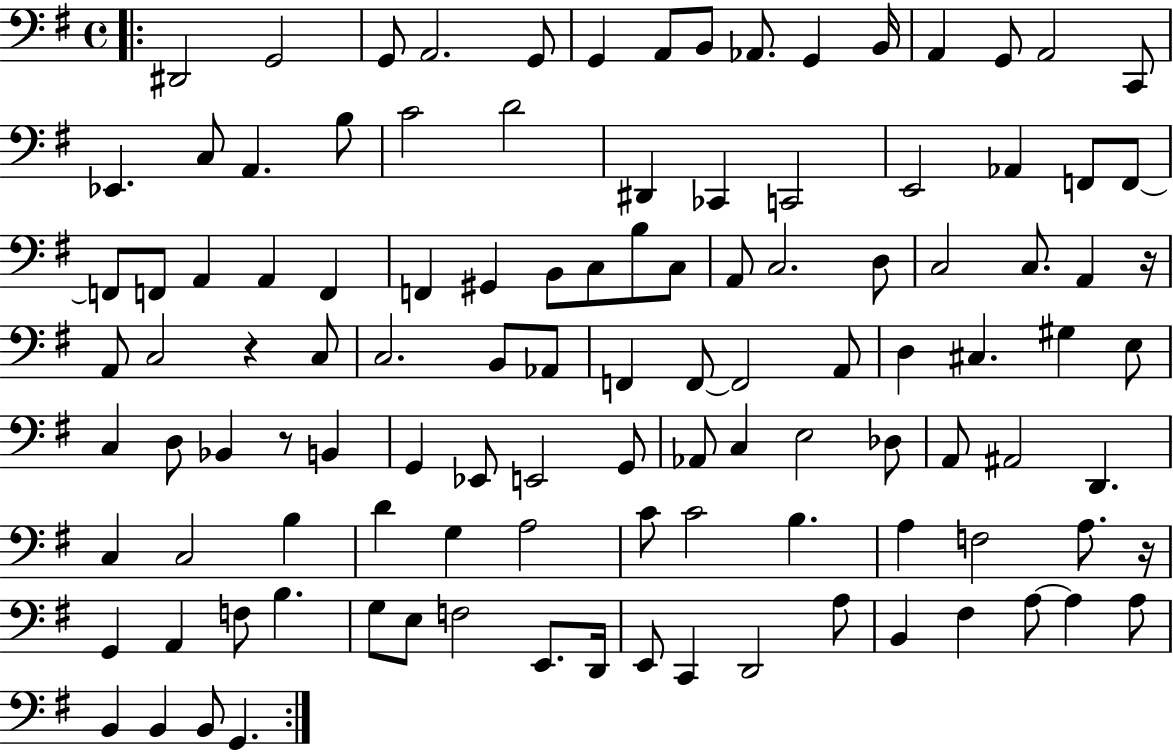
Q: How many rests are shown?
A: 4